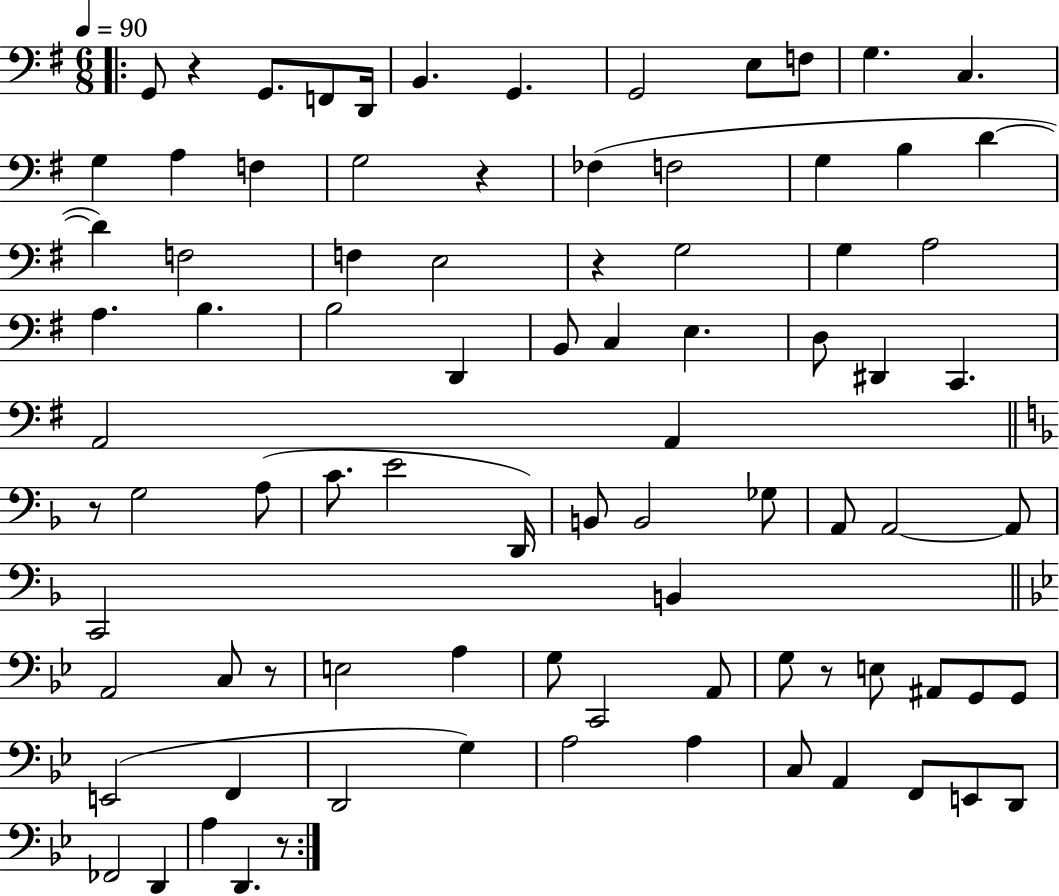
{
  \clef bass
  \numericTimeSignature
  \time 6/8
  \key g \major
  \tempo 4 = 90
  \repeat volta 2 { \bar ".|:" g,8 r4 g,8. f,8 d,16 | b,4. g,4. | g,2 e8 f8 | g4. c4. | \break g4 a4 f4 | g2 r4 | fes4( f2 | g4 b4 d'4~ | \break d'4) f2 | f4 e2 | r4 g2 | g4 a2 | \break a4. b4. | b2 d,4 | b,8 c4 e4. | d8 dis,4 c,4. | \break a,2 a,4 | \bar "||" \break \key f \major r8 g2 a8( | c'8. e'2 d,16) | b,8 b,2 ges8 | a,8 a,2~ a,8 | \break c,2 b,4 | \bar "||" \break \key g \minor a,2 c8 r8 | e2 a4 | g8 c,2 a,8 | g8 r8 e8 ais,8 g,8 g,8 | \break e,2( f,4 | d,2 g4) | a2 a4 | c8 a,4 f,8 e,8 d,8 | \break fes,2 d,4 | a4 d,4. r8 | }
}